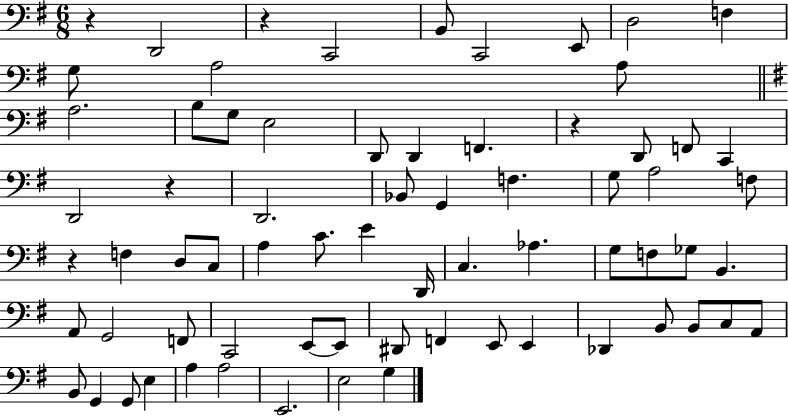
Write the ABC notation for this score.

X:1
T:
M:6/8
L:1/8
K:G clef=bass
z2 D,,4 | z2 C,,4 | B,, C,,4 E,, | D,4 =F,2 |
G, A,4 A, ||
K:G clef=bass
A,6 | B, G, E,4 | D,, D,,2 =F,,3 | z2 D,, =F,, C,,2 |
D,,4 z2 | D,,6 | _B,, G,,2 =F,3 | G, A,4 =F, |
z2 =F,2 D, C, | A,2 C3/2 E2 D,,/2 | C,3 _A,3 | G, =F, _G, B,,3 |
A,, G,,4 =F,, | C,,4 E,,- E,, | ^D,, =F,,2 E,, E,,2 | _D,,2 B,, B,, C, A,, |
B,, G,,2 G,, E,2 | A,2 A,4 | E,,6 | E,4 G,2 |]